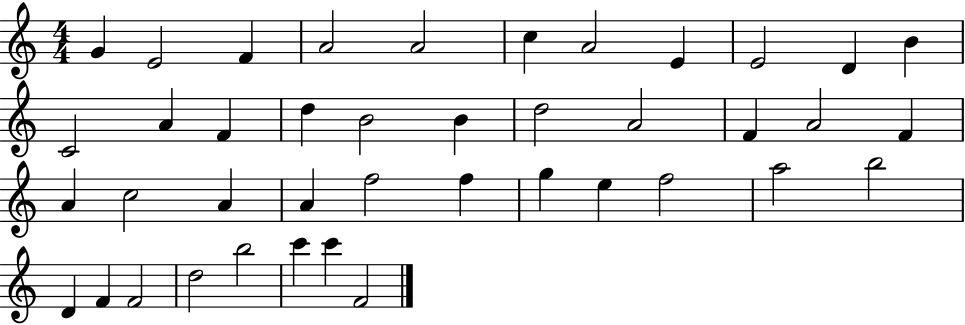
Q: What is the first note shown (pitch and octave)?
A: G4